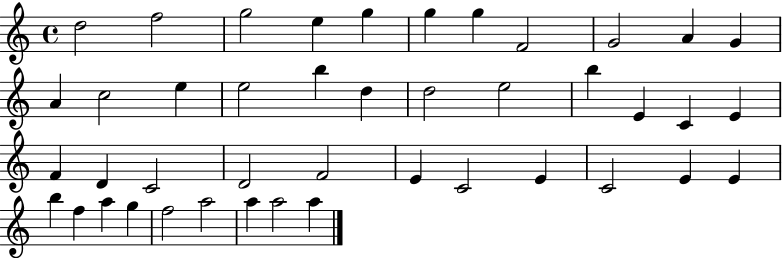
{
  \clef treble
  \time 4/4
  \defaultTimeSignature
  \key c \major
  d''2 f''2 | g''2 e''4 g''4 | g''4 g''4 f'2 | g'2 a'4 g'4 | \break a'4 c''2 e''4 | e''2 b''4 d''4 | d''2 e''2 | b''4 e'4 c'4 e'4 | \break f'4 d'4 c'2 | d'2 f'2 | e'4 c'2 e'4 | c'2 e'4 e'4 | \break b''4 f''4 a''4 g''4 | f''2 a''2 | a''4 a''2 a''4 | \bar "|."
}